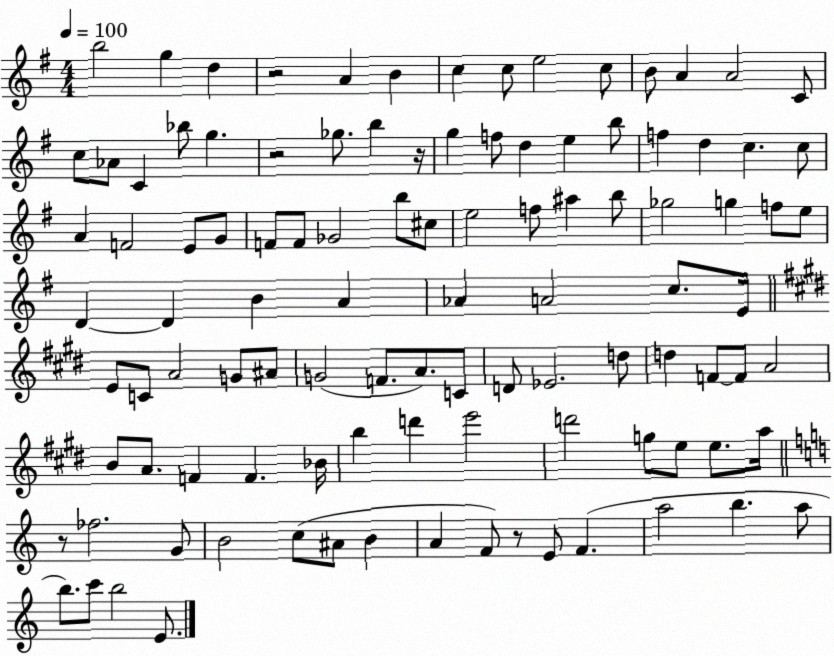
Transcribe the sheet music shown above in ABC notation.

X:1
T:
M:4/4
L:1/8
Q:1/4=100
K:G
b4 g2 d2 | z4 A2 B2 | c2 c e4 c | B A2 A4 C |
c _A C2 _b g3 | z4 _g3/2 b2 z/2 | g2 =f d2 e2 b | =f2 d2 c3 c |
A2 =F4 E G | =F =F _G4 b ^c | e4 =f ^a2 b | _g4 =g2 =f e |
D2- D2 B2 A2 | _A2 =A4 c3/2 E/2 ||
K:E
E =C A4 =G ^A | (=G4 =F3/2 A3/2) =C | =D _E6 =d | =d2 =F- =F A4 |
B A3/2 =F2 =F3 _B/2 | b2 =d'2 e'4 | =d'4 =g e e3/2 a/2 ||
K:C
z _f6 G | B4 (c ^A B2 | A2 F) z E (F3 | a4 b3 a |
b3/2) c' b4 E3/2 |]